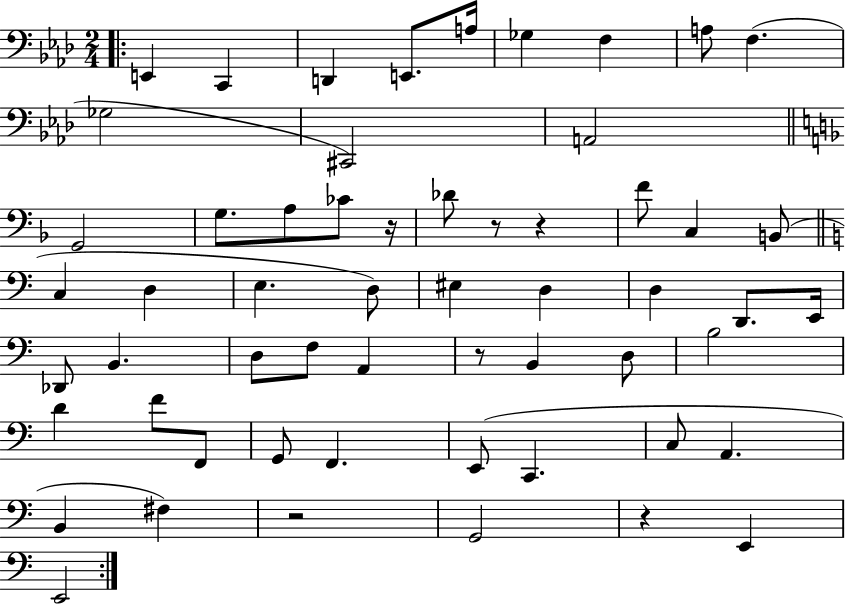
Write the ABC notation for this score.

X:1
T:
M:2/4
L:1/8
K:Ab clef=bass
|: =E,,2 C,,2 | =D,,2 =E,,3/2 =A,/2 | _G,2 F,2 | =A, (F,3 |
_G,4 | ^C,,4) | =A,,4 ||
K:F clef=bass
G,,4 | G,3/2 A, _C z/2 | _D z z2 | F C,2 (=B,, ||
K:C clef=bass
C,2 D,2 | E,3 D,) | ^E,2 D,2 | D,2 D,,3/2 E,,/2 |
_D,, B,,3 | D, F, A,,2 | z B,,2 D, | B,4 |
D2 F F,, | G,, F,,3 | (E,, C,,3 | C, A,,3 |
B,,2 ^F,2) | z4 | G,,4 | z2 E,,2 |
E,,4 :|